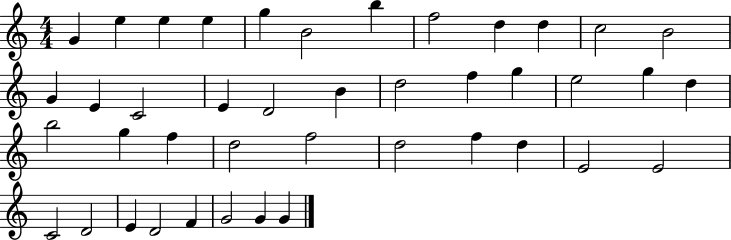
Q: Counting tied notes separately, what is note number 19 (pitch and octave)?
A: D5